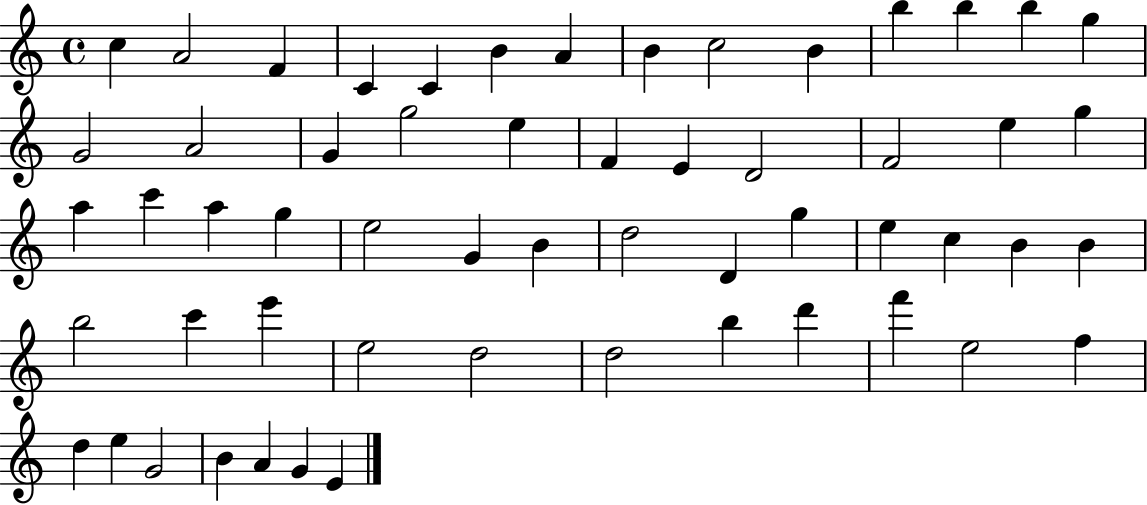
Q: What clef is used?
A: treble